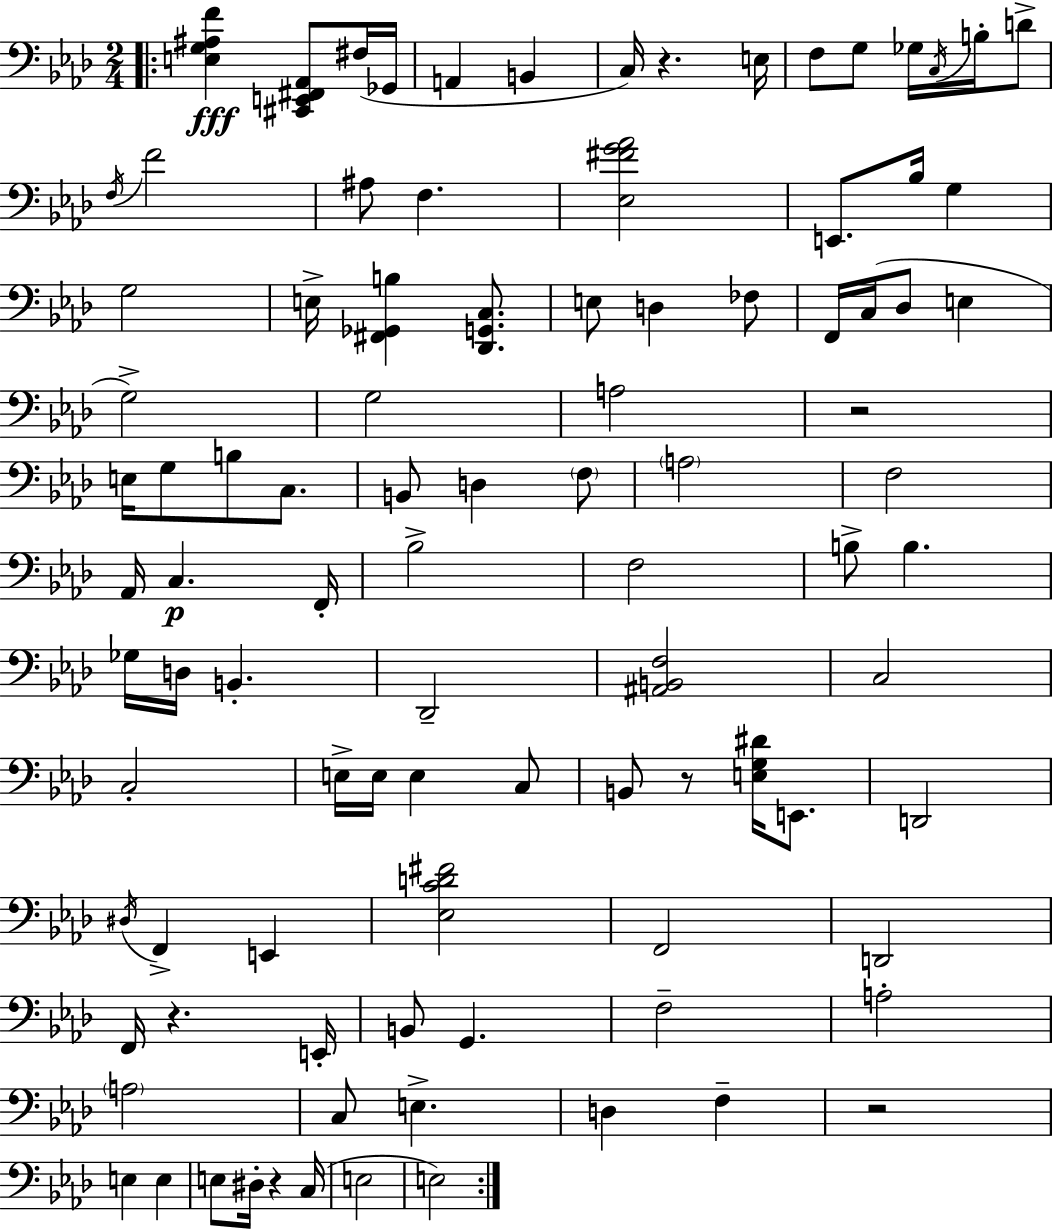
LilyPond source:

{
  \clef bass
  \numericTimeSignature
  \time 2/4
  \key aes \major
  \repeat volta 2 { \bar ".|:" <e g ais f'>4\fff <cis, e, fis, aes,>8 fis16( ges,16 | a,4 b,4 | c16) r4. e16 | f8 g8 ges16 \acciaccatura { c16 } b16-. d'8-> | \break \acciaccatura { f16 } f'2 | ais8 f4. | <ees fis' g' aes'>2 | e,8. bes16 g4 | \break g2 | e16-> <fis, ges, b>4 <des, g, c>8. | e8 d4 fes8 | f,16 c16( des8 e4 | \break g2->) | g2 | a2 | r2 | \break e16 g8 b8 c8. | b,8 d4 \parenthesize f8 | \parenthesize a2 | f2 | \break aes,16 c4.\p f,16-. | bes2-> | f2 | b8-> b4. | \break ges16 d16 b,4.-. | des,2-- | <ais, b, f>2 | c2 | \break c2-. | e16-> e16 e4 c8 | b,8 r8 <e g dis'>16 e,8. | d,2 | \break \acciaccatura { dis16 } f,4-> e,4 | <ees c' d' fis'>2 | f,2 | d,2 | \break f,16 r4. e,16-. | b,8 g,4. | f2-- | a2-. | \break \parenthesize a2 | c8 e4.-> | d4 f4-- | r2 | \break e4 e4 | e8 dis16-. r4 c16( | e2 | e2) | \break }
}